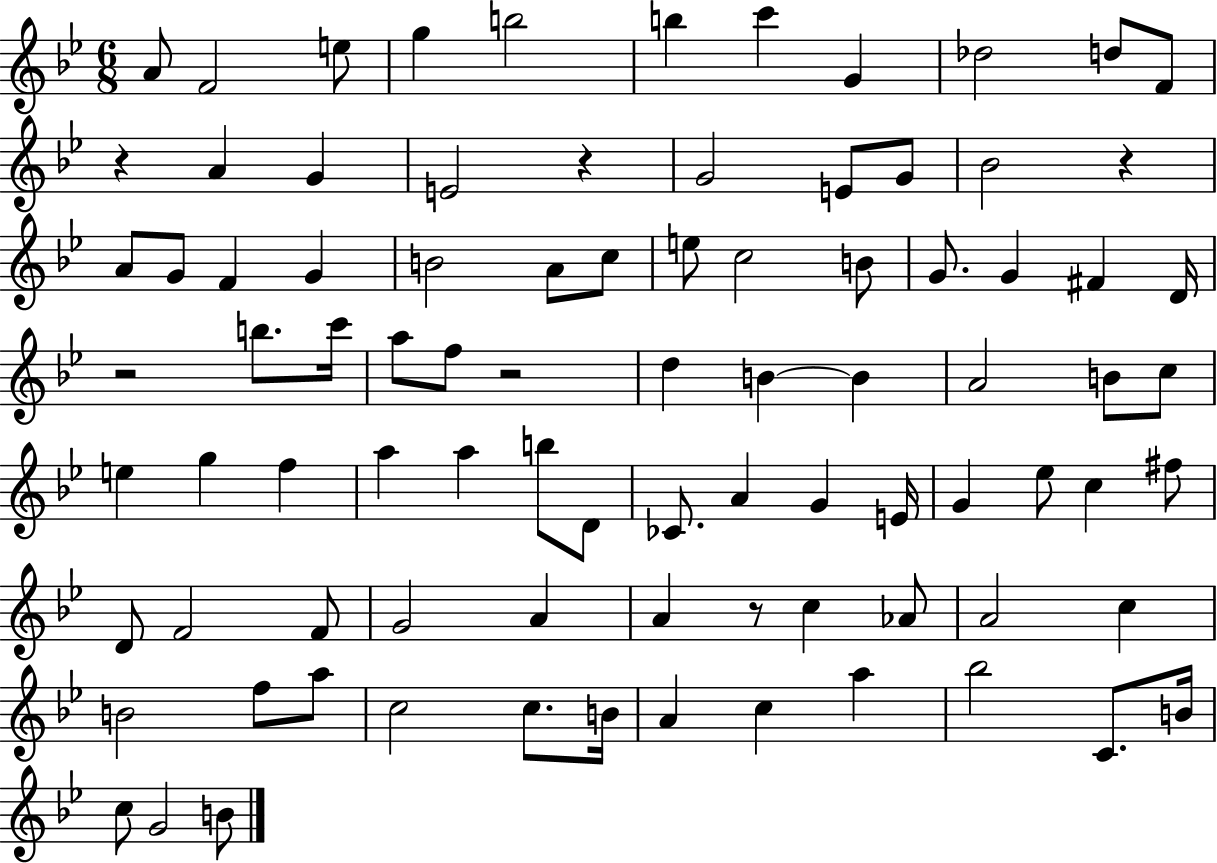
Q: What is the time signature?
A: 6/8